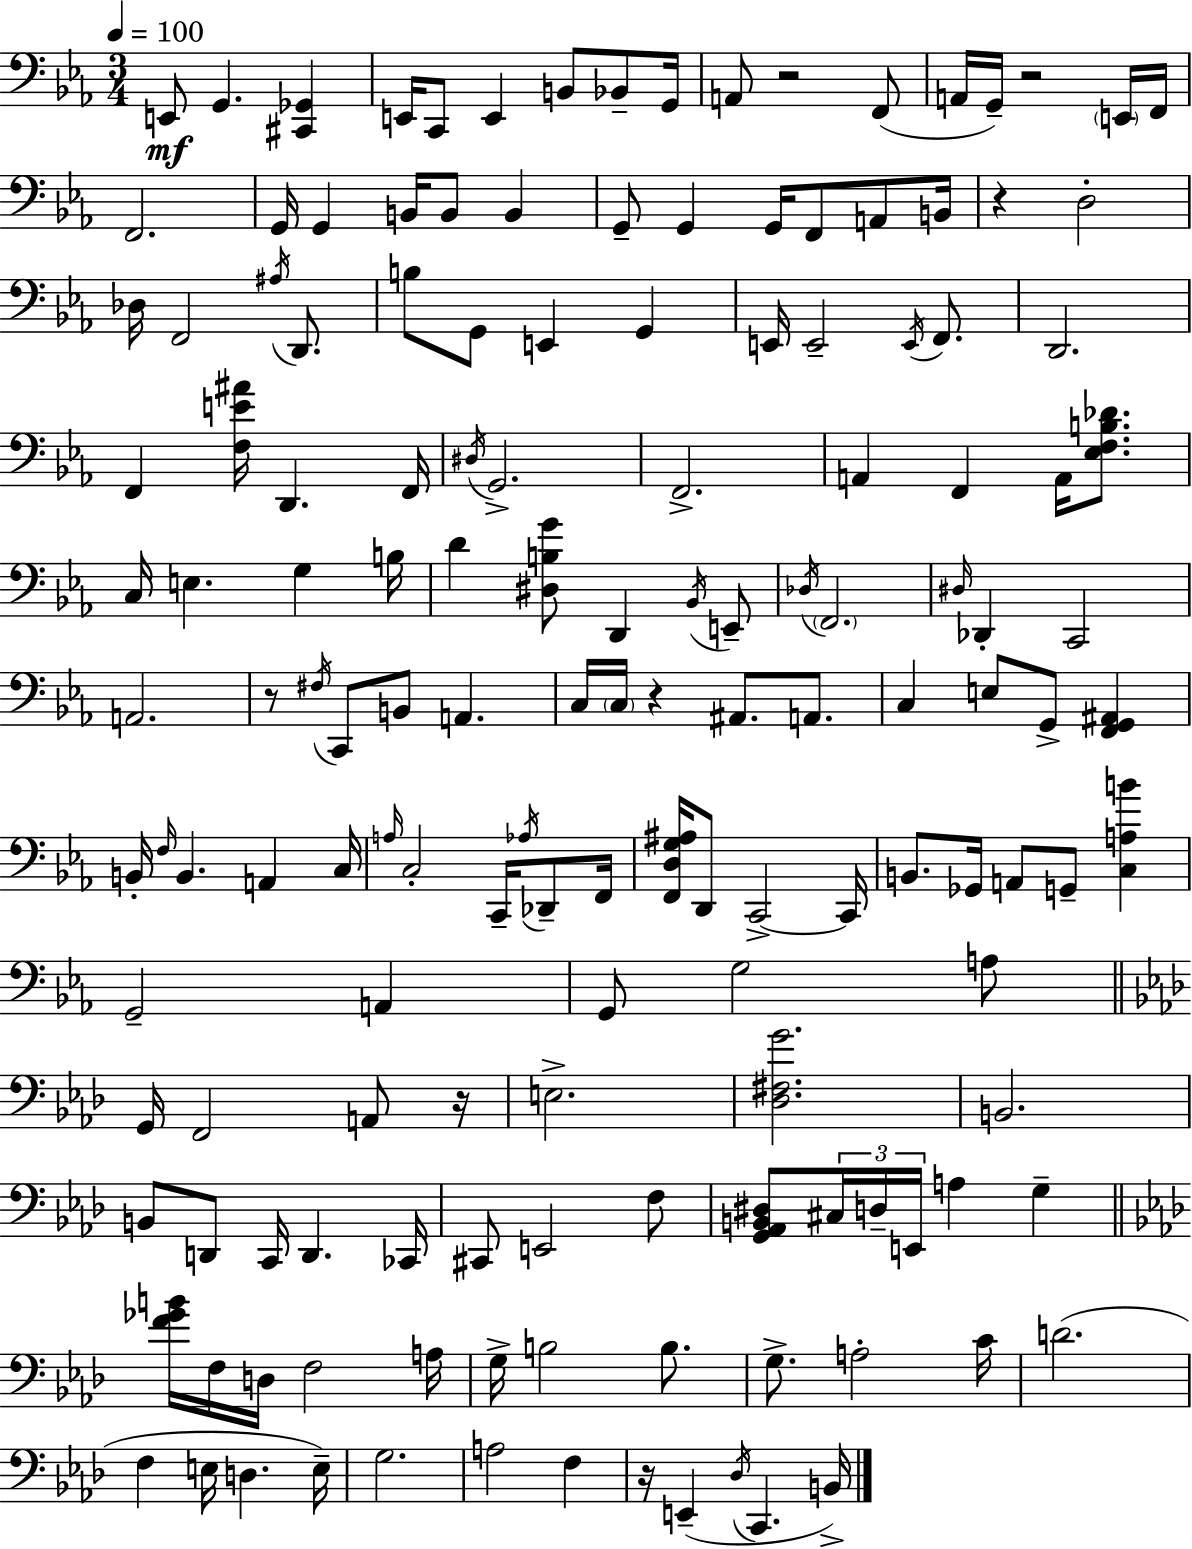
E2/e G2/q. [C#2,Gb2]/q E2/s C2/e E2/q B2/e Bb2/e G2/s A2/e R/h F2/e A2/s G2/s R/h E2/s F2/s F2/h. G2/s G2/q B2/s B2/e B2/q G2/e G2/q G2/s F2/e A2/e B2/s R/q D3/h Db3/s F2/h {A#3/s} D2/e. B3/e G2/e E2/q G2/q E2/s E2/h {E2/s} F2/e. D2/h. F2/q [F3,E4,A#4]/s D2/q. F2/s {D#3/s} G2/h. F2/h. A2/q F2/q A2/s [Eb3,F3,B3,Db4]/e. C3/s E3/q. G3/q B3/s D4/q [D#3,B3,G4]/e D2/q {Bb2/s} E2/e {Db3/s} F2/h. {D#3/s} Db2/q C2/h A2/h. R/e {F#3/s} C2/e B2/e A2/q. C3/s C3/s R/q A#2/e. A2/e. C3/q E3/e G2/e [F2,G2,A#2]/q B2/s {F3/s} B2/q. A2/q C3/s {A3/s} C3/h C2/s {Ab3/s} Db2/e F2/s [F2,D3,G3,A#3]/s D2/e C2/h C2/s B2/e. Gb2/s A2/e G2/e [C3,A3,B4]/q G2/h A2/q G2/e G3/h A3/e G2/s F2/h A2/e R/s E3/h. [Db3,F#3,G4]/h. B2/h. B2/e D2/e C2/s D2/q. Cb2/s C#2/e E2/h F3/e [G2,Ab2,B2,D#3]/e 3(C#3/s D3/s E2/s) A3/q G3/q [F4,Gb4,B4]/s F3/s D3/s F3/h A3/s G3/s B3/h B3/e. G3/e. A3/h C4/s D4/h. F3/q E3/s D3/q. E3/s G3/h. A3/h F3/q R/s E2/q {Db3/s} C2/q. B2/s